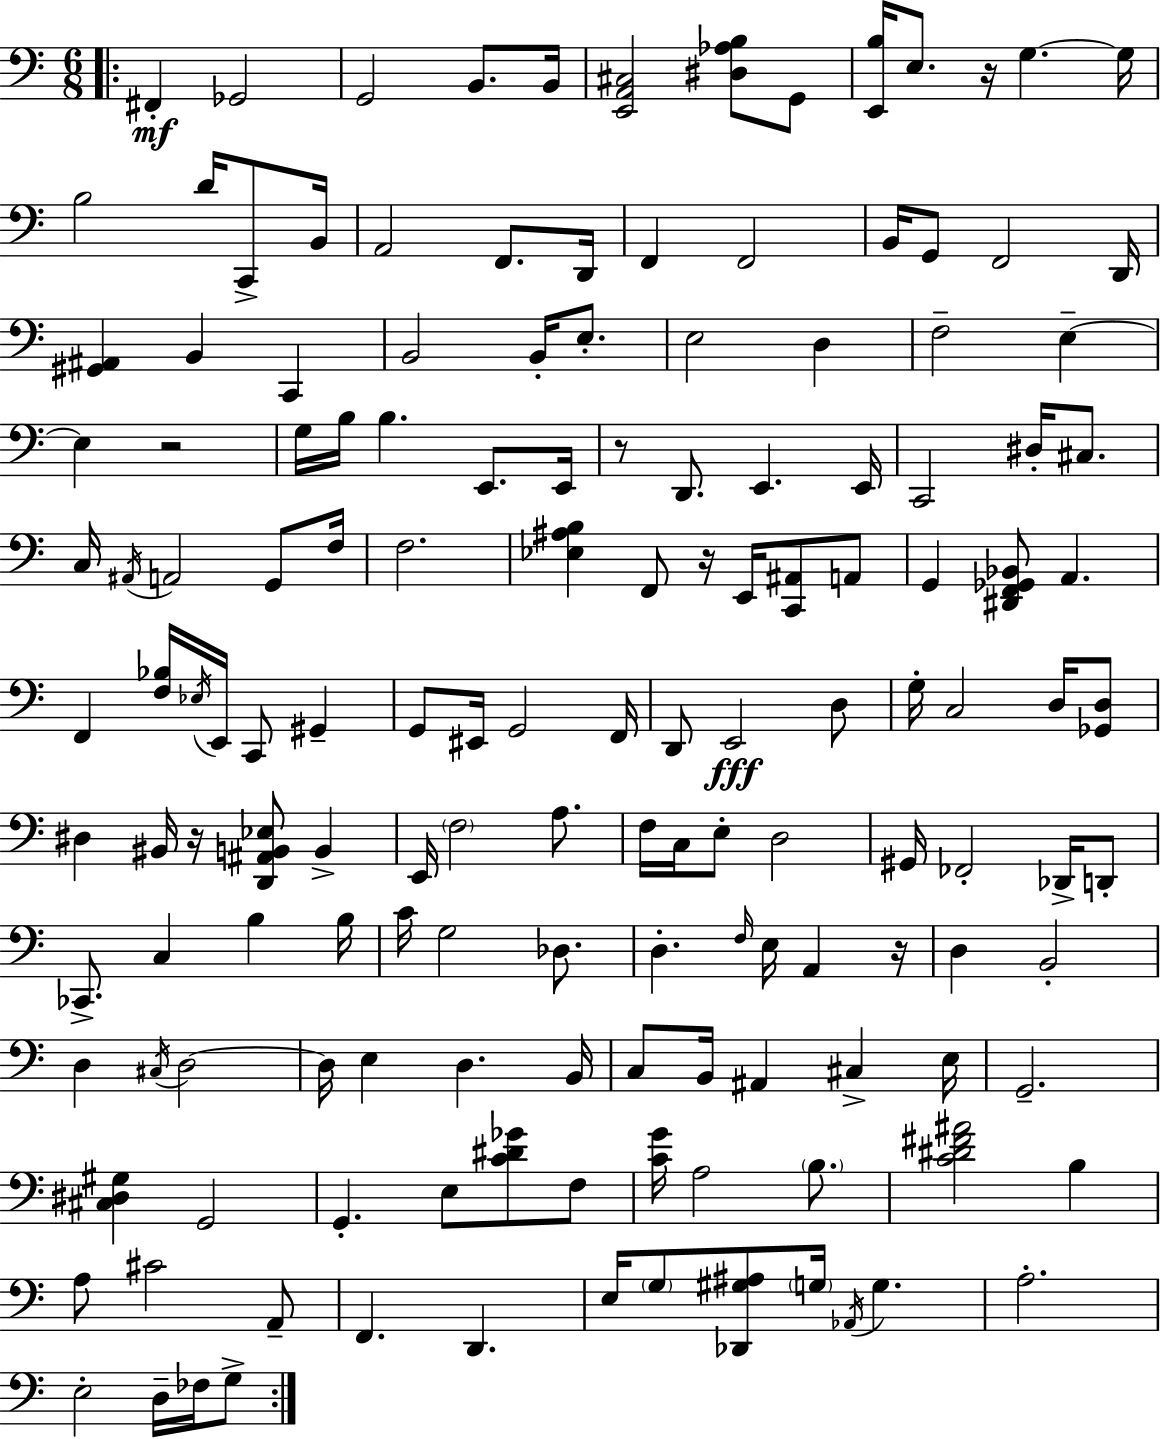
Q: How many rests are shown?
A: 6